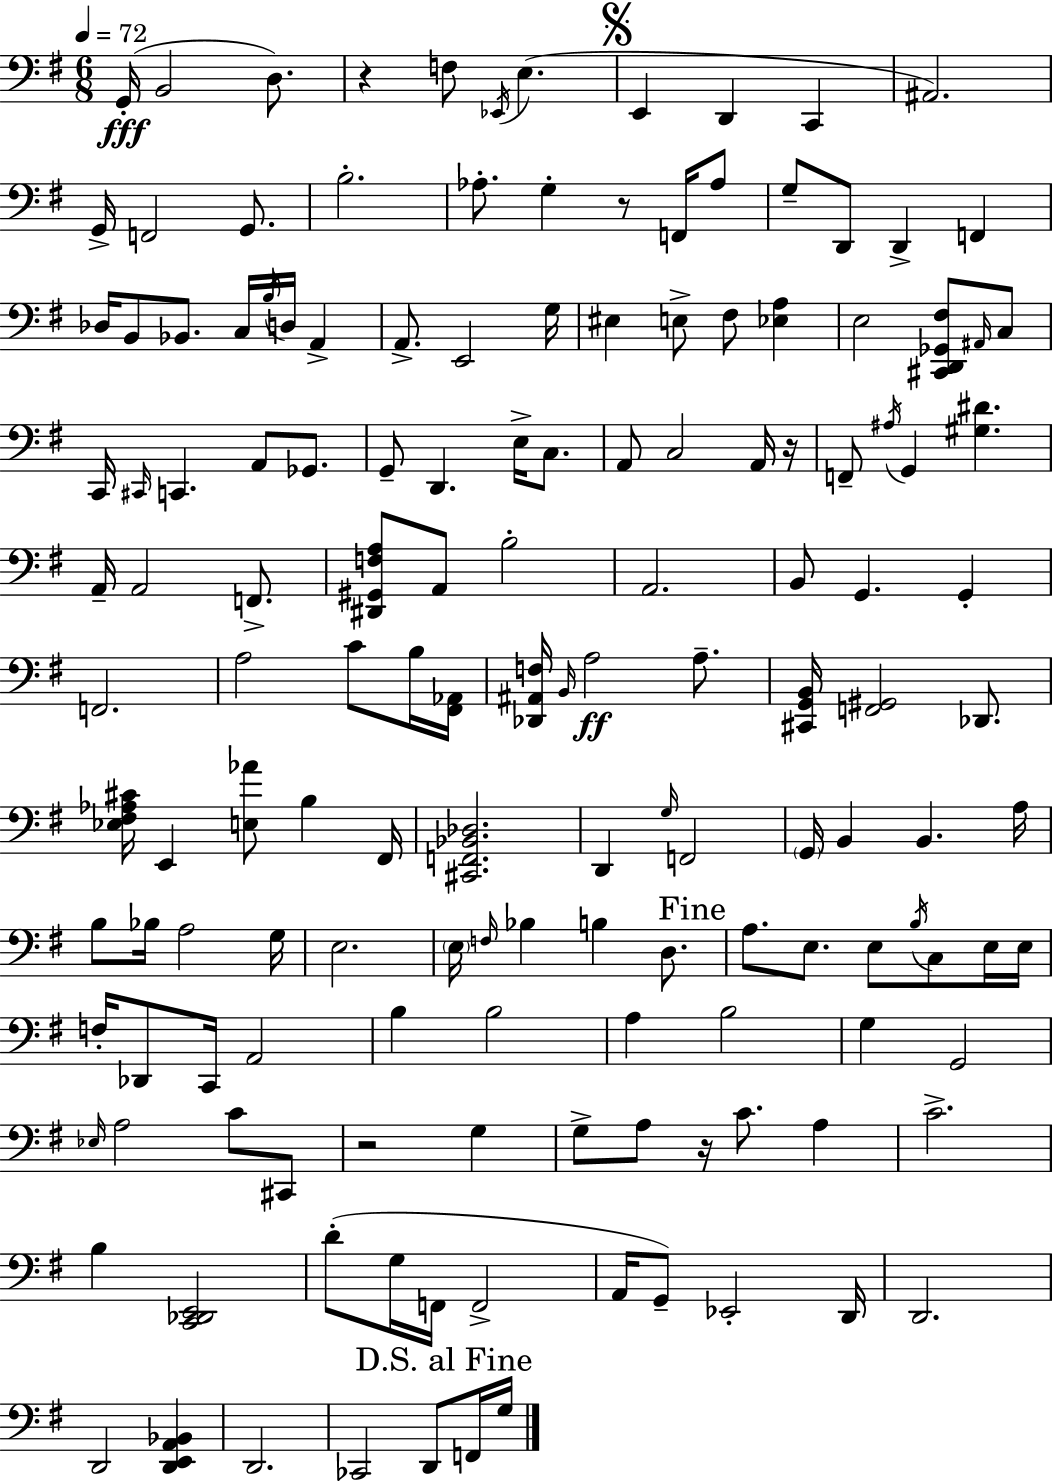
{
  \clef bass
  \numericTimeSignature
  \time 6/8
  \key e \minor
  \tempo 4 = 72
  g,16-.(\fff b,2 d8.) | r4 f8 \acciaccatura { ees,16 }( e4. | \mark \markup { \musicglyph "scripts.segno" } e,4 d,4 c,4 | ais,2.) | \break g,16-> f,2 g,8. | b2.-. | aes8.-. g4-. r8 f,16 aes8 | g8-- d,8 d,4-> f,4 | \break des16 b,8 bes,8. c16 \acciaccatura { b16 } d16 a,4-> | a,8.-> e,2 g16 | eis4 e8-> fis8 <ees a>4 | e2 <cis, d, ges, fis>8 \grace { ais,16 } c8 | \break c,16 \grace { cis,16 } c,4. a,8 ges,8. | g,8-- d,4. e16-> c8. | a,8 c2 a,16 r16 | f,8-- \acciaccatura { ais16 } g,4 <gis dis'>4. | \break a,16-- a,2 f,8.-> | <dis, gis, f a>8 a,8 b2-. | a,2. | b,8 g,4. g,4-. | \break f,2. | a2 c'8 b16 <fis, aes,>16 | <des, ais, f>16 \grace { b,16 }\ff a2 a8.-- | <cis, g, b,>16 <f, gis,>2 des,8. | \break <ees fis aes cis'>16 e,4 <e aes'>8 b4 fis,16 | <cis, f, bes, des>2. | d,4 \grace { g16 } f,2 | \parenthesize g,16 b,4 b,4. a16 | \break b8 bes16 a2 g16 | e2. | \parenthesize e16 \grace { f16 } bes4 b4 d8. | \once \override Score.RehearsalMark.break-visibility = #begin-of-line-invisible \once \override Score.RehearsalMark.self-alignment-X = #RIGHT \mark "Fine" a8. e8. e8 \acciaccatura { b16 } c8 e16 e16 | \break f16-. des,8 c,16 a,2 | b4 b2 | a4 b2 | g4 g,2 | \break \grace { ees16 } a2 c'8 cis,8 | r2 g4 | g8-> a8 r16 c'8. a4 | c'2.-> | \break b4 <c, des, e,>2 | d'8-.( g16 f,16 f,2-> | a,16 g,8--) ees,2-. d,16 | d,2. | \break d,2 <d, e, a, bes,>4 | d,2. | ces,2 d,8 f,16 g16 | \once \override Score.RehearsalMark.break-visibility = #begin-of-line-invisible \once \override Score.RehearsalMark.self-alignment-X = #RIGHT \mark "D.S. al Fine" \bar "|."
}